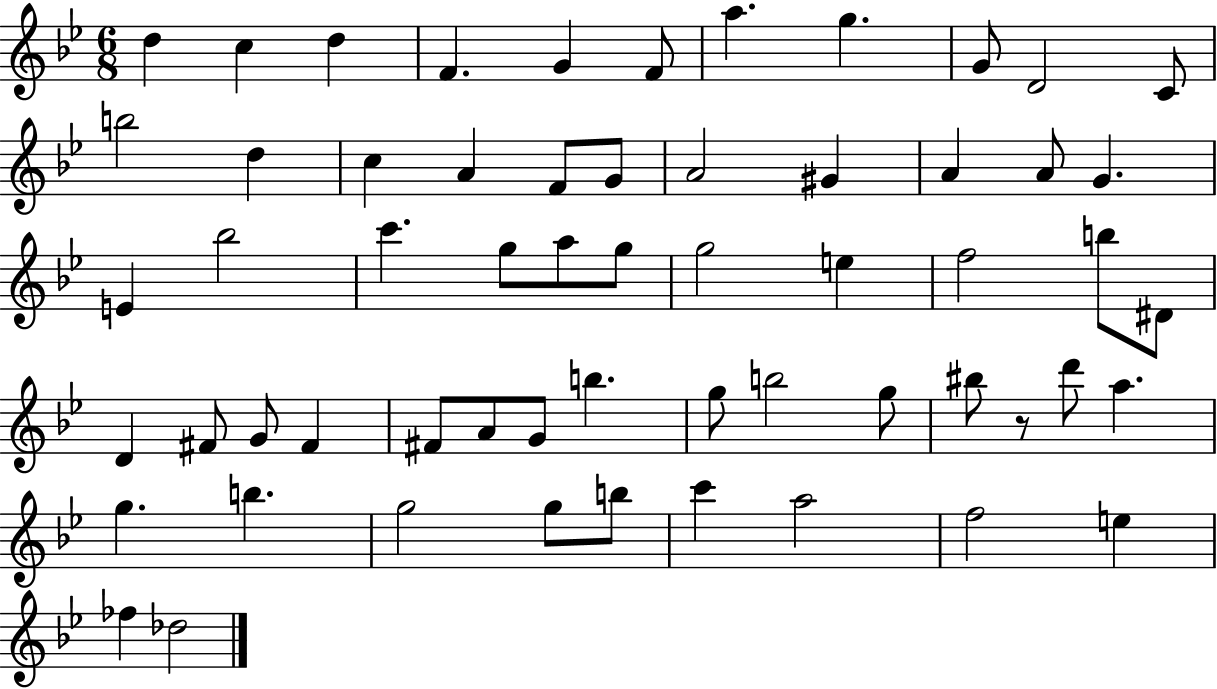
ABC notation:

X:1
T:
M:6/8
L:1/8
K:Bb
d2 c2 d2 | F3 G2 F | a3 g3 | G D4 C |
=b4 d2 | c2 A2 F G | A4 ^G2 | A2 A G3 |
=E2 b4 | c'3 g a g | g4 =e2 | f4 =b ^D |
D2 ^F G ^F2 | ^F A G =b3 | g =b4 g | ^b z d' a3 |
g3 =b3 | g4 g =b | c'2 a4 | f4 =e2 |
_f2 _d4 |]